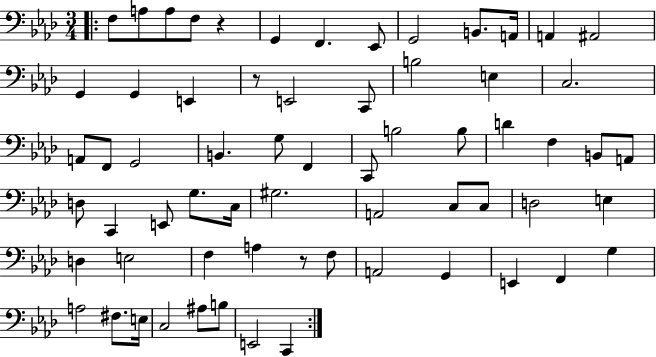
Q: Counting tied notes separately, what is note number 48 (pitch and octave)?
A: A3